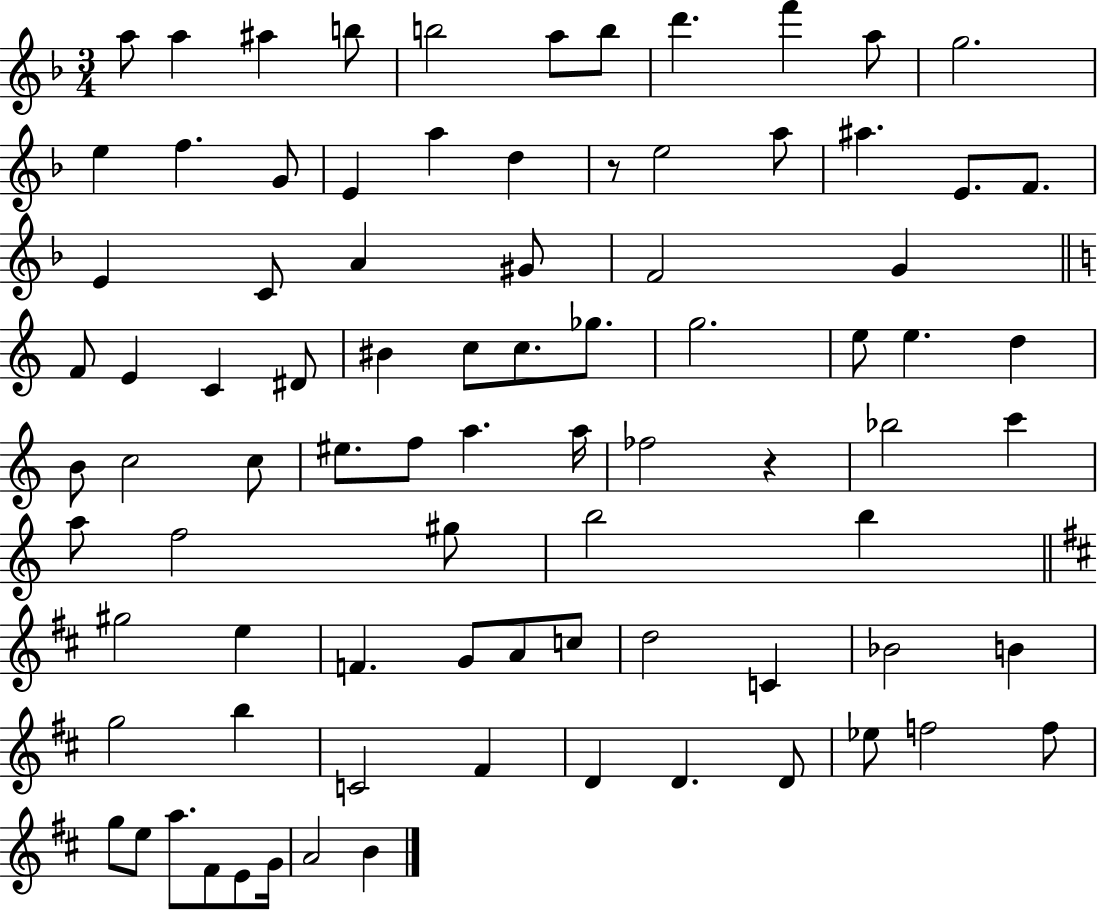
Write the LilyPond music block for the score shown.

{
  \clef treble
  \numericTimeSignature
  \time 3/4
  \key f \major
  a''8 a''4 ais''4 b''8 | b''2 a''8 b''8 | d'''4. f'''4 a''8 | g''2. | \break e''4 f''4. g'8 | e'4 a''4 d''4 | r8 e''2 a''8 | ais''4. e'8. f'8. | \break e'4 c'8 a'4 gis'8 | f'2 g'4 | \bar "||" \break \key c \major f'8 e'4 c'4 dis'8 | bis'4 c''8 c''8. ges''8. | g''2. | e''8 e''4. d''4 | \break b'8 c''2 c''8 | eis''8. f''8 a''4. a''16 | fes''2 r4 | bes''2 c'''4 | \break a''8 f''2 gis''8 | b''2 b''4 | \bar "||" \break \key d \major gis''2 e''4 | f'4. g'8 a'8 c''8 | d''2 c'4 | bes'2 b'4 | \break g''2 b''4 | c'2 fis'4 | d'4 d'4. d'8 | ees''8 f''2 f''8 | \break g''8 e''8 a''8. fis'8 e'8 g'16 | a'2 b'4 | \bar "|."
}